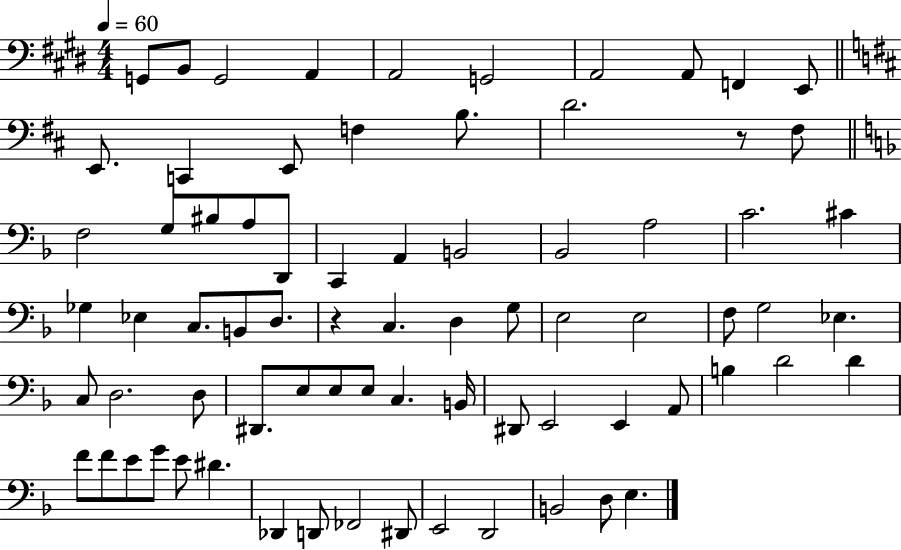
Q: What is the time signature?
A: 4/4